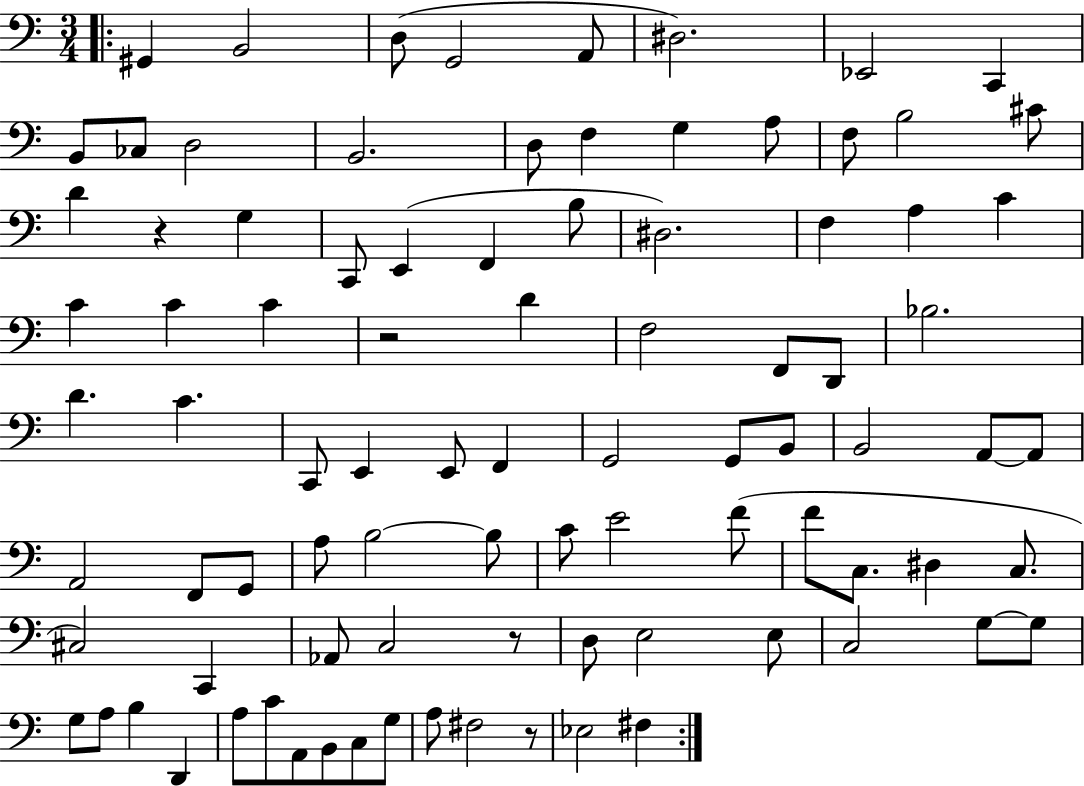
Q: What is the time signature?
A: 3/4